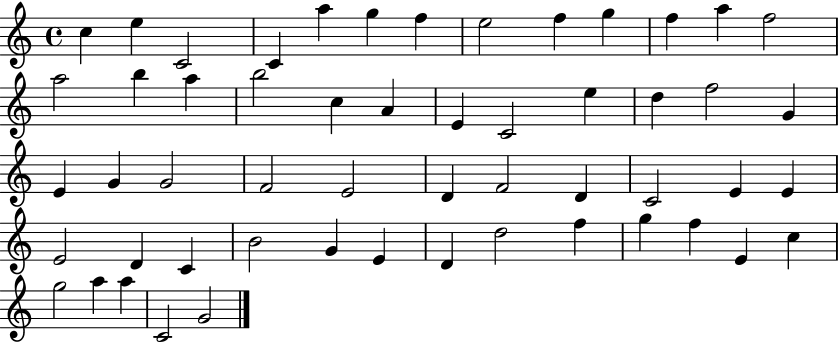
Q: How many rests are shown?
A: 0